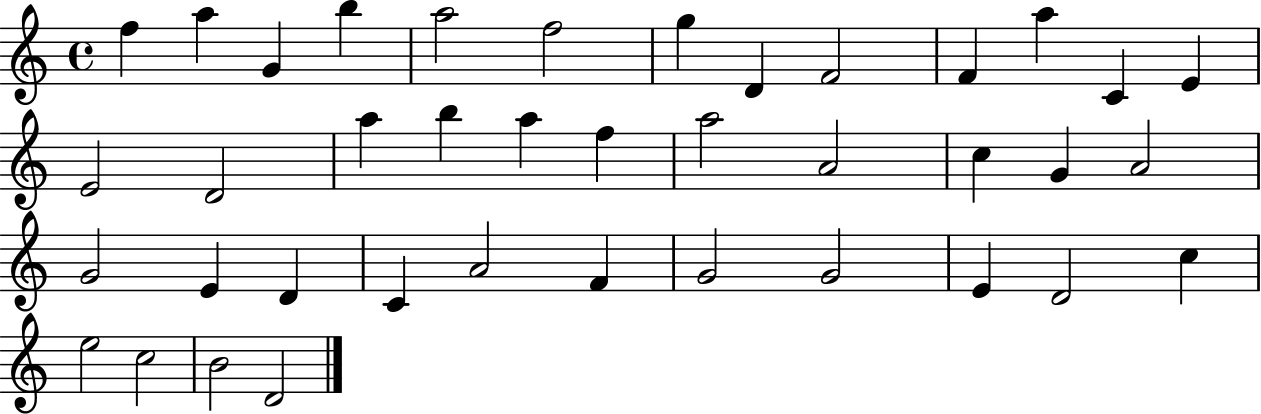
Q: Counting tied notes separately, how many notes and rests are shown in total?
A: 39